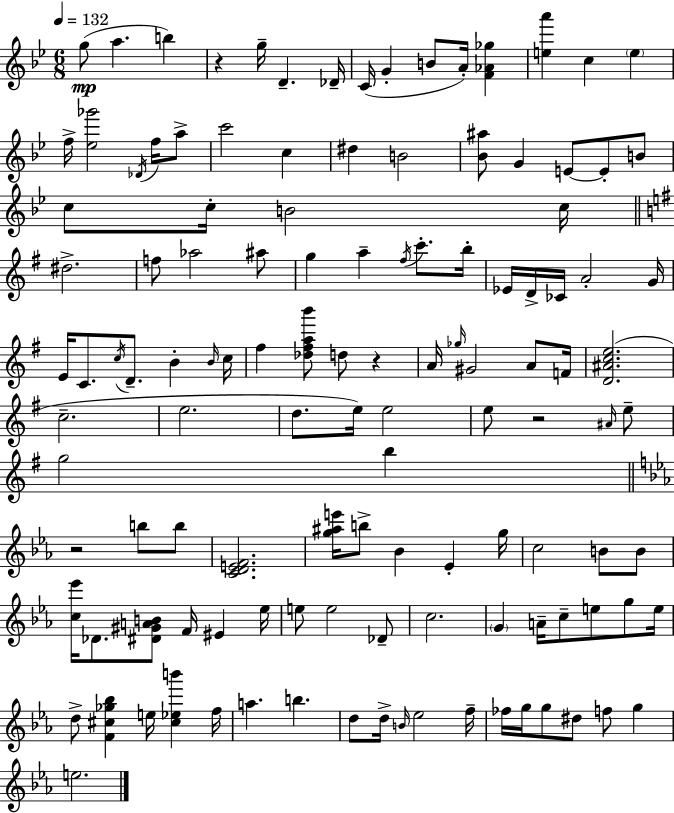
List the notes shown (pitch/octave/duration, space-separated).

G5/e A5/q. B5/q R/q G5/s D4/q. Db4/s C4/s G4/q B4/e A4/s [F4,Ab4,Gb5]/q [E5,A6]/q C5/q E5/q F5/s [Eb5,Gb6]/h {Db4/s} F5/s A5/e C6/h C5/q D#5/q B4/h [Bb4,A#5]/e G4/q E4/e E4/e B4/e C5/e C5/s B4/h C5/s D#5/h. F5/e Ab5/h A#5/e G5/q A5/q {F#5/s} C6/e. B5/s Eb4/s D4/s Cb4/s A4/h G4/s E4/s C4/e. {C5/s} D4/e. B4/q {B4/s} C5/s F#5/q [Db5,F#5,A5,B6]/e D5/e R/q A4/s {Gb5/s} G#4/h A4/e F4/s [D4,A#4,C5,E5]/h. C5/h. E5/h. D5/e. E5/s E5/h E5/e R/h {A#4/s} E5/e G5/h B5/q R/h B5/e B5/e [C4,D4,E4,F4]/h. [G5,A#5,E6]/s B5/e Bb4/q Eb4/q G5/s C5/h B4/e B4/e [C5,Eb6]/s Db4/e. [D#4,G#4,A4,B4]/e F4/s E#4/q Eb5/s E5/e E5/h Db4/e C5/h. G4/q A4/s C5/e E5/e G5/e E5/s D5/e [F4,C#5,Gb5,Bb5]/q E5/s [C#5,Eb5,B6]/q F5/s A5/q. B5/q. D5/e D5/s {B4/s} Eb5/h F5/s Fb5/s G5/s G5/e D#5/e F5/e G5/q E5/h.